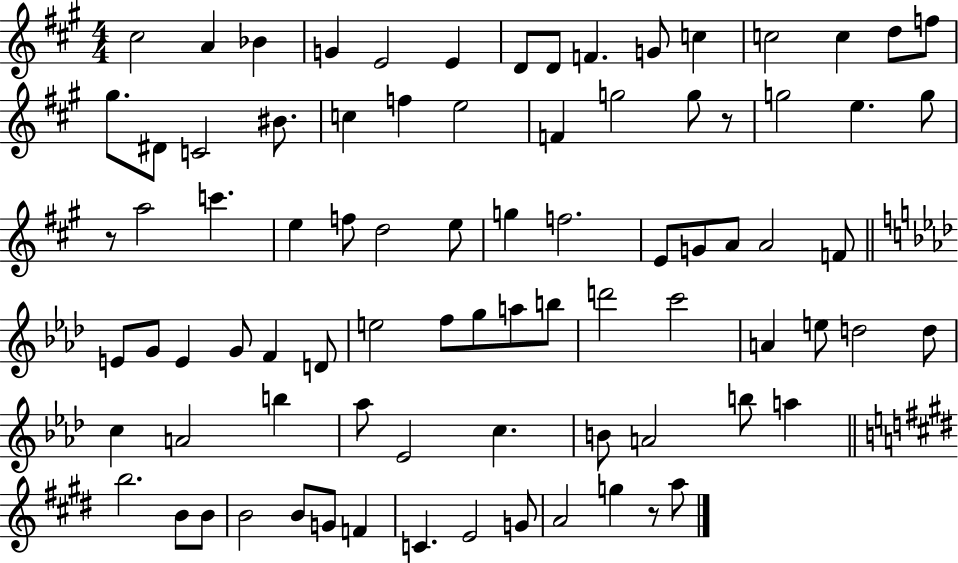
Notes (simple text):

C#5/h A4/q Bb4/q G4/q E4/h E4/q D4/e D4/e F4/q. G4/e C5/q C5/h C5/q D5/e F5/e G#5/e. D#4/e C4/h B#4/e. C5/q F5/q E5/h F4/q G5/h G5/e R/e G5/h E5/q. G5/e R/e A5/h C6/q. E5/q F5/e D5/h E5/e G5/q F5/h. E4/e G4/e A4/e A4/h F4/e E4/e G4/e E4/q G4/e F4/q D4/e E5/h F5/e G5/e A5/e B5/e D6/h C6/h A4/q E5/e D5/h D5/e C5/q A4/h B5/q Ab5/e Eb4/h C5/q. B4/e A4/h B5/e A5/q B5/h. B4/e B4/e B4/h B4/e G4/e F4/q C4/q. E4/h G4/e A4/h G5/q R/e A5/e